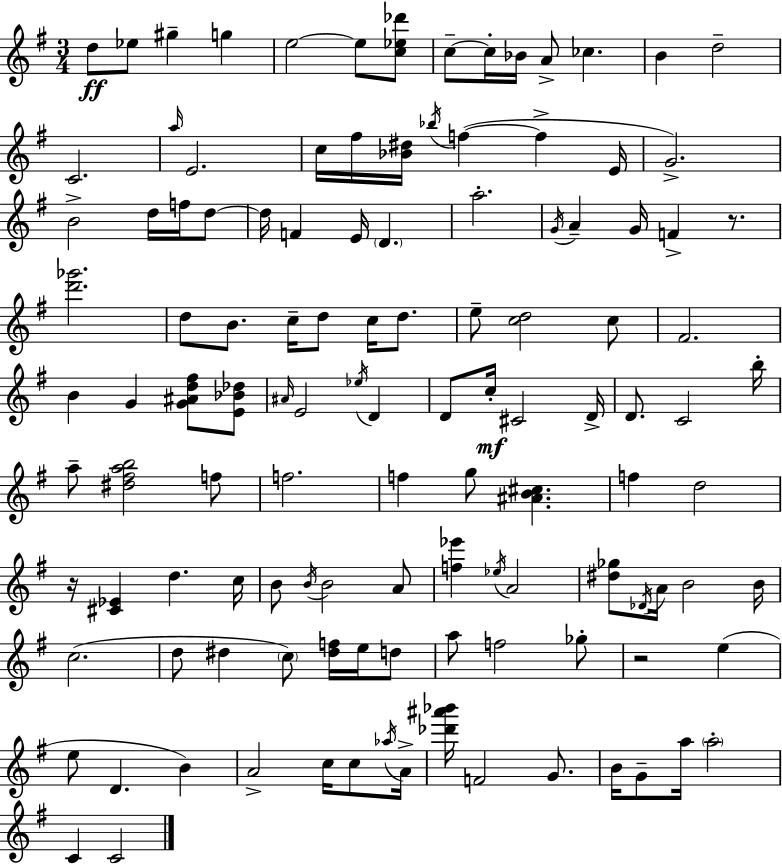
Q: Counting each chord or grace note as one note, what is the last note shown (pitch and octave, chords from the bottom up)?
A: C4